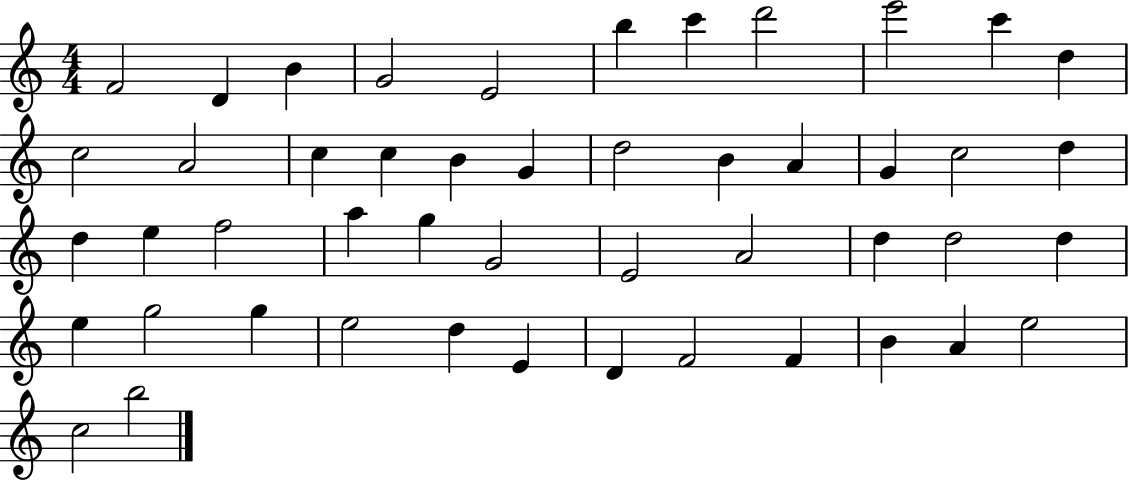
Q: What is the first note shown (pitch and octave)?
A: F4